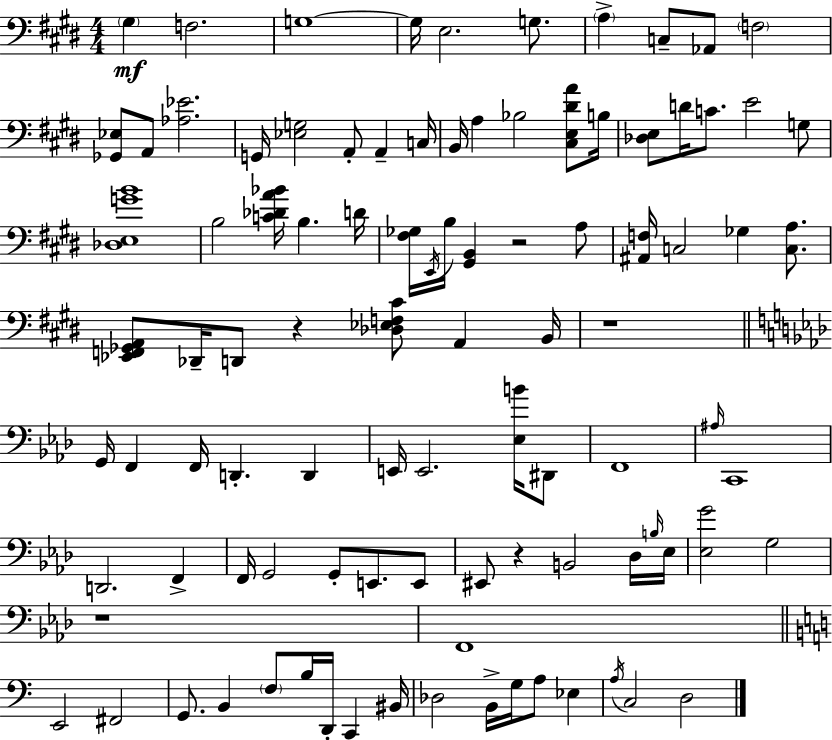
G#3/q F3/h. G3/w G3/s E3/h. G3/e. A3/q C3/e Ab2/e F3/h [Gb2,Eb3]/e A2/e [Ab3,Eb4]/h. G2/s [Eb3,G3]/h A2/e A2/q C3/s B2/s A3/q Bb3/h [C#3,E3,D#4,A4]/e B3/s [Db3,E3]/e D4/s C4/e. E4/h G3/e [Db3,E3,G4,B4]/w B3/h [C4,Db4,A4,Bb4]/s B3/q. D4/s [F#3,Gb3]/s {E2/s} B3/s [G#2,B2]/q R/h A3/e [A#2,F3]/s C3/h Gb3/q [C3,A3]/e. [Eb2,F2,Gb2,A2]/e Db2/s D2/e R/q [Db3,Eb3,F3,C#4]/e A2/q B2/s R/w G2/s F2/q F2/s D2/q. D2/q E2/s E2/h. [Eb3,B4]/s D#2/e F2/w {A#3/s} C2/w D2/h. F2/q F2/s G2/h G2/e E2/e. E2/e E#2/e R/q B2/h Db3/s {B3/s} Eb3/s [Eb3,G4]/h G3/h R/w F2/w E2/h F#2/h G2/e. B2/q F3/e B3/s D2/s C2/q B#2/s Db3/h B2/s G3/s A3/e Eb3/q {A3/s} C3/h D3/h